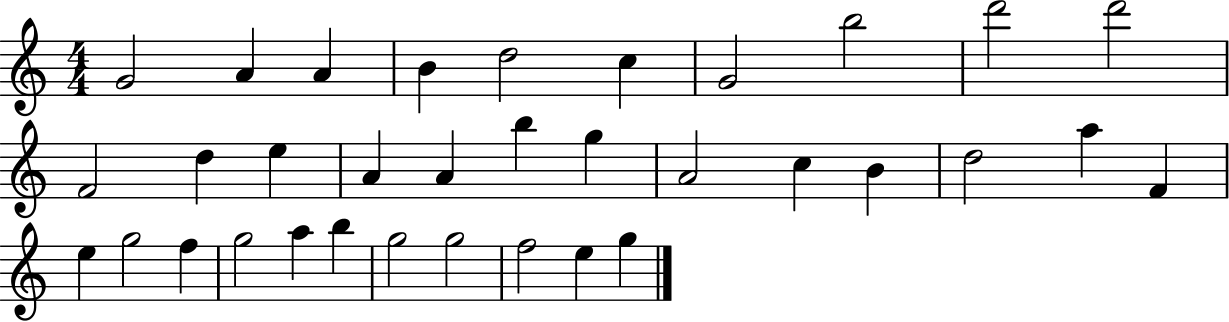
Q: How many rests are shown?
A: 0